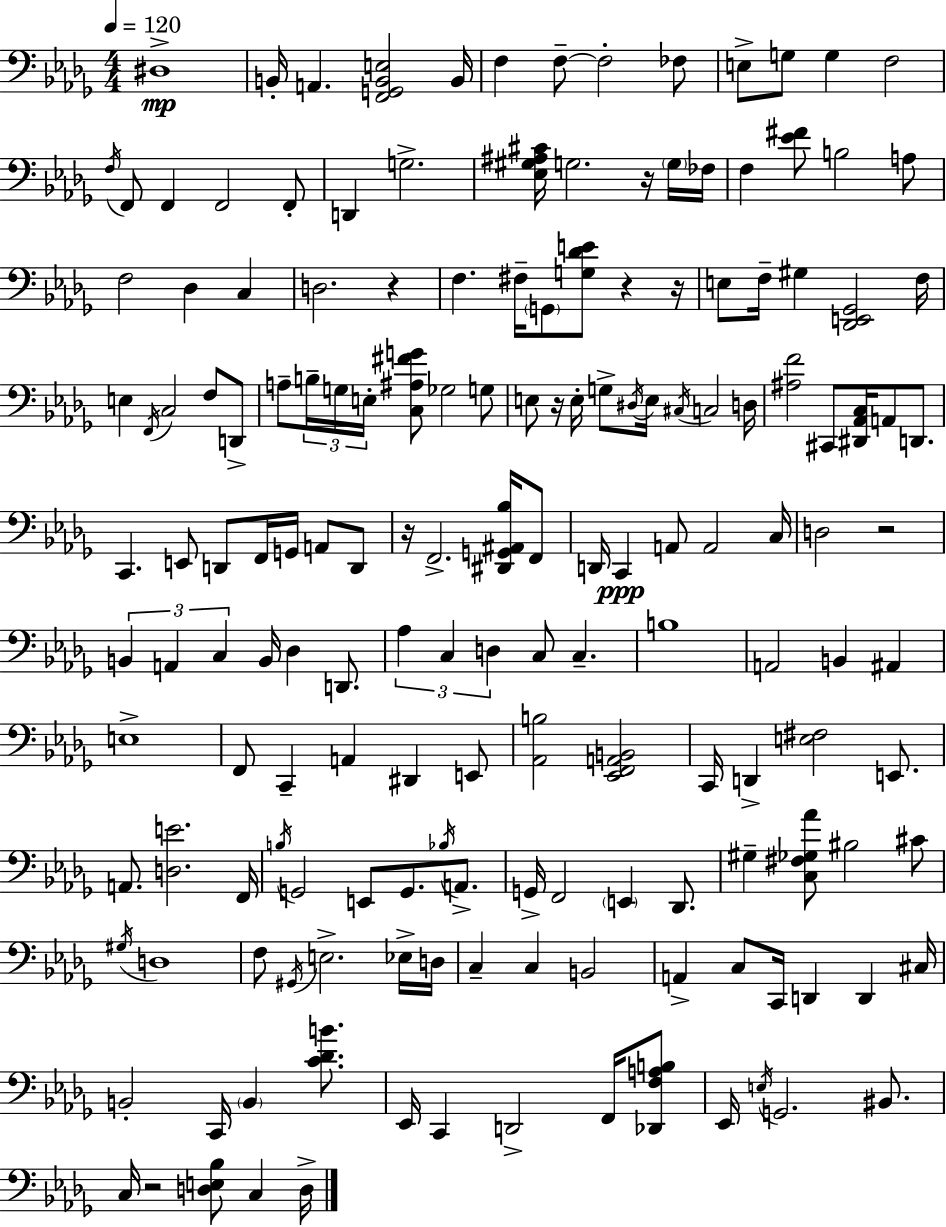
X:1
T:
M:4/4
L:1/8
Q:1/4=120
K:Bbm clef=bass
!mp!!accent!^D,8 | .=B,,/2 =A,,3 [F,,=G,,=B,,=E,]4 =B,,/2 | F,2 !tenuto!F,- .F,4 _F, | !accent!=E, =G, =G,2 F,4 |
{/F,/2} F,, F,,2 F,,4 .F,, | =D,,2 !accent!=G,6 | [E,^G,^A,^C]/2 =G,6 z/2 =G,/2 _F,/2 | F,2 [E^F] =B,4 =A, |
F,4 D,2 C,2 | =D,6 z2 | F,3 !tenuto!^F,/2 =G,, [=G,D=E] z2 z/2 | =E, !tenuto!F,/2 ^G,2 [D,,=E,,_G,,]4 F,/2 |
=E,2 {/F,,/2} C,4 F, !accent!=D,, | !tenuto!=A, (3!tenuto!=B,/2 =G,/2 .=E,/2 [C,^A,^F=G] _G,4 =G, | =E, z/2 .=E,/2 !accent!=G, {/^D,/2} =E,/2 {/^C,/2} =C,4 =D,/2 | [^A,F]4 ^C,, [^D,,_A,,=C,]/2 =A,, =D,,3/2 |
C,,3 =E,, =D,, F,,/2 =G,,/2 =A,, =D,, | z/2 !accent!F,,6 [^D,,=G,,^A,,B,]/2 F,, | =D,,/2 !ppp!C,,2 =A,, =A,,4 C,/2 | =D,4 z4 |
(3=B,,2 =A,,2 C,2 =B,,/2 D,2 =D,,3/2 | (3A,2 C,2 =D,2 C, !tenuto!C,3 | =B,8 | =A,,4 =B,,2 ^A,,2 |
!accent!=E,8 | F,, !tenuto!C,,2 =A,,2 ^D,,2 =E,, | [A,,=B,]4 [E,,F,,=A,,=B,,]4 | C,,/2 !accent!=D,,2 [=E,^F,]4 =E,,3/2 |
=A,,3/2 [=D,=E]6 F,,/2 | {/=B,/2} =G,,4 =E,, =G,,3/2 {/_B,/2} !accent!=A,,3/2 | !accent!=G,,/2 F,,4 =E,,2 D,,3/2 | !tenuto!^G,2 [C,^F,_G,A] ^B,4 ^C |
{/^G,/2} =D,8 | F, {/^G,,/2} !accent!=E,6 !accent!_E,/2 =D,/2 | !tenuto!C,2 C,2 =B,,4 | !accent!=A,,2 C, C,,/2 =D,,2 =D,,2 ^C,/2 |
.=B,,4 C,,/2 =B,,2 [CD=B]3/2 | E,,/2 C,,2 !accent!=D,,4 F,,/2 [_D,,F,=A,=B,] | E,,/2 {/=E,/2} =G,,6 ^B,,3/2 | C,/2 z4 [=D,=E,B,] C,2 !accent!=D,/2 |]